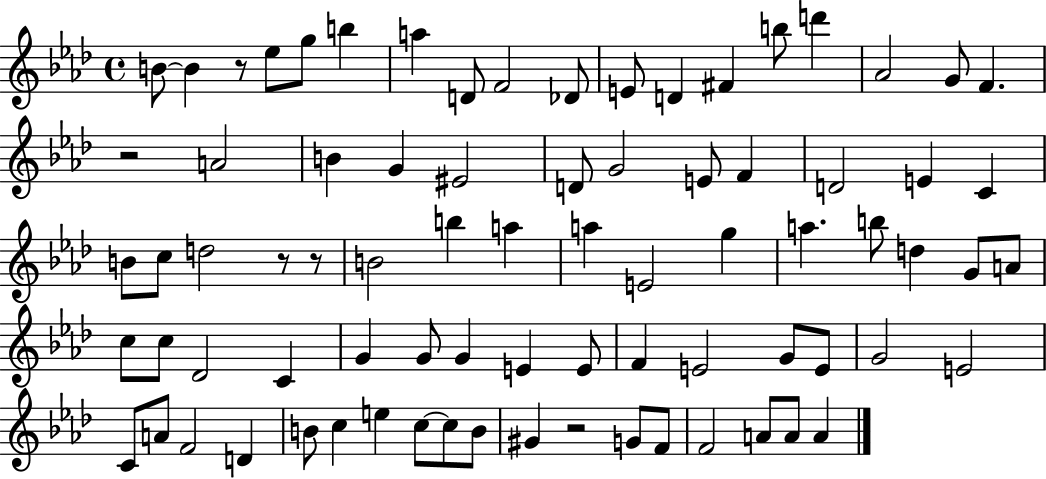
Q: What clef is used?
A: treble